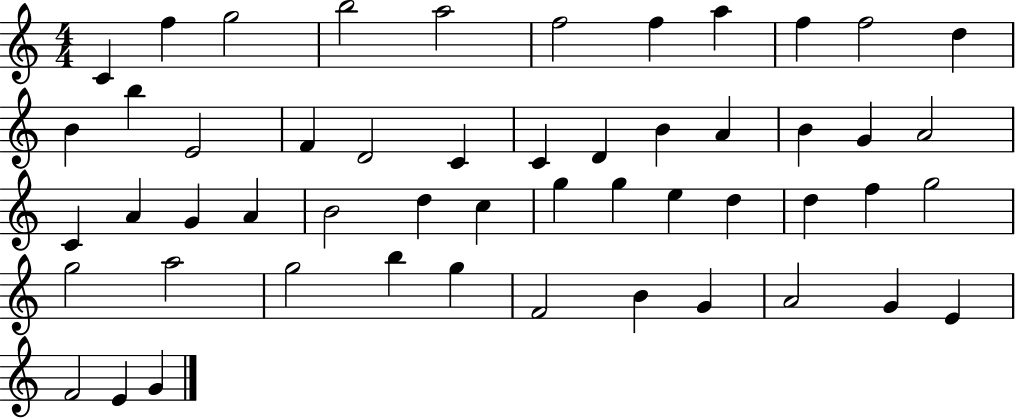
C4/q F5/q G5/h B5/h A5/h F5/h F5/q A5/q F5/q F5/h D5/q B4/q B5/q E4/h F4/q D4/h C4/q C4/q D4/q B4/q A4/q B4/q G4/q A4/h C4/q A4/q G4/q A4/q B4/h D5/q C5/q G5/q G5/q E5/q D5/q D5/q F5/q G5/h G5/h A5/h G5/h B5/q G5/q F4/h B4/q G4/q A4/h G4/q E4/q F4/h E4/q G4/q